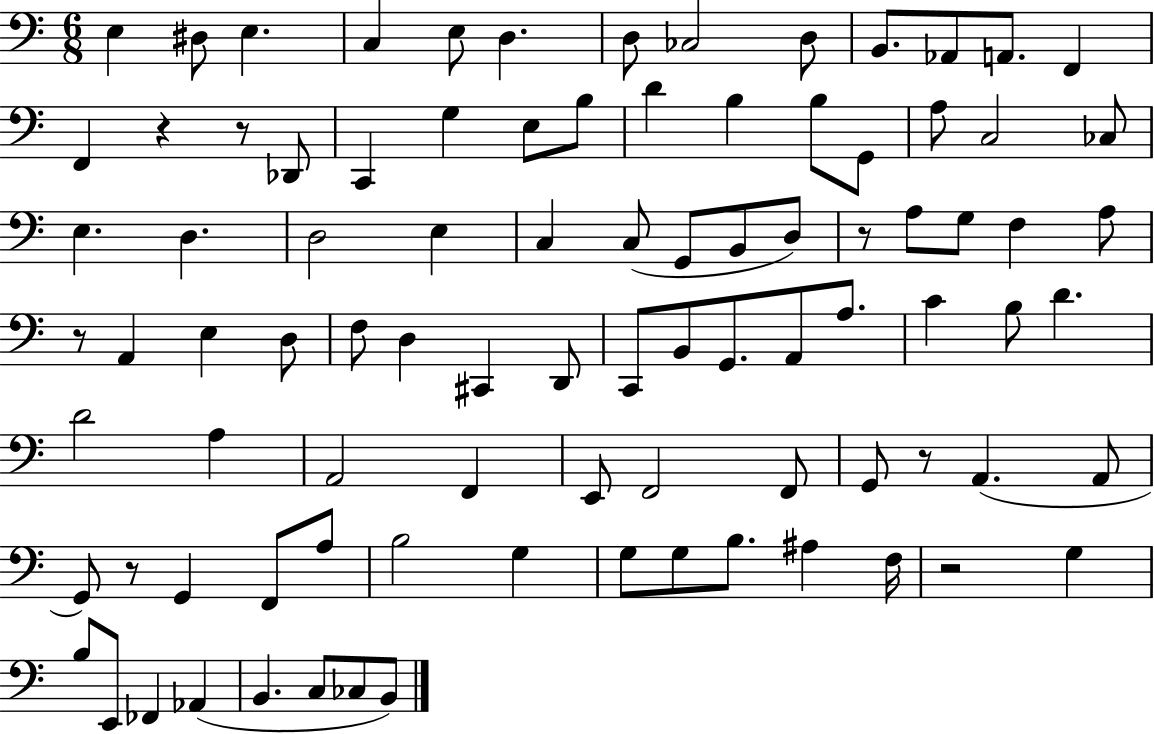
X:1
T:
M:6/8
L:1/8
K:C clef=bass
E,2 ^D, E,3 | C,2 E, D,3 | D, _C,4 D, | B,,3/2 _A,, =A,,3/2 F,,2 |
F,,2 z2 z _D,, | C,,2 G,2 E, B, | D2 B,2 B, G,, | A, C,4 _C, |
E,3 D,3 | D,4 E,2 | C,2 (C, G,, B,, D,) | z A, G, F,2 A, |
z A,,2 E,2 D, | F, D,2 ^C,,2 D,, | C,, B,, G,,3/2 A,, A,3/2 | C2 B, D3 |
D4 A,2 | A,,4 F,,2 | E,, F,,4 F,, | G,, z (A,,3 A,, |
G,,) z G,,2 F,, A, | B,4 G,2 | G, G, B,3/2 ^A,2 F,/2 | z4 G,2 |
B, E,, _F,,2 (_A,,2 | B,,3 C, _C, B,,) |]